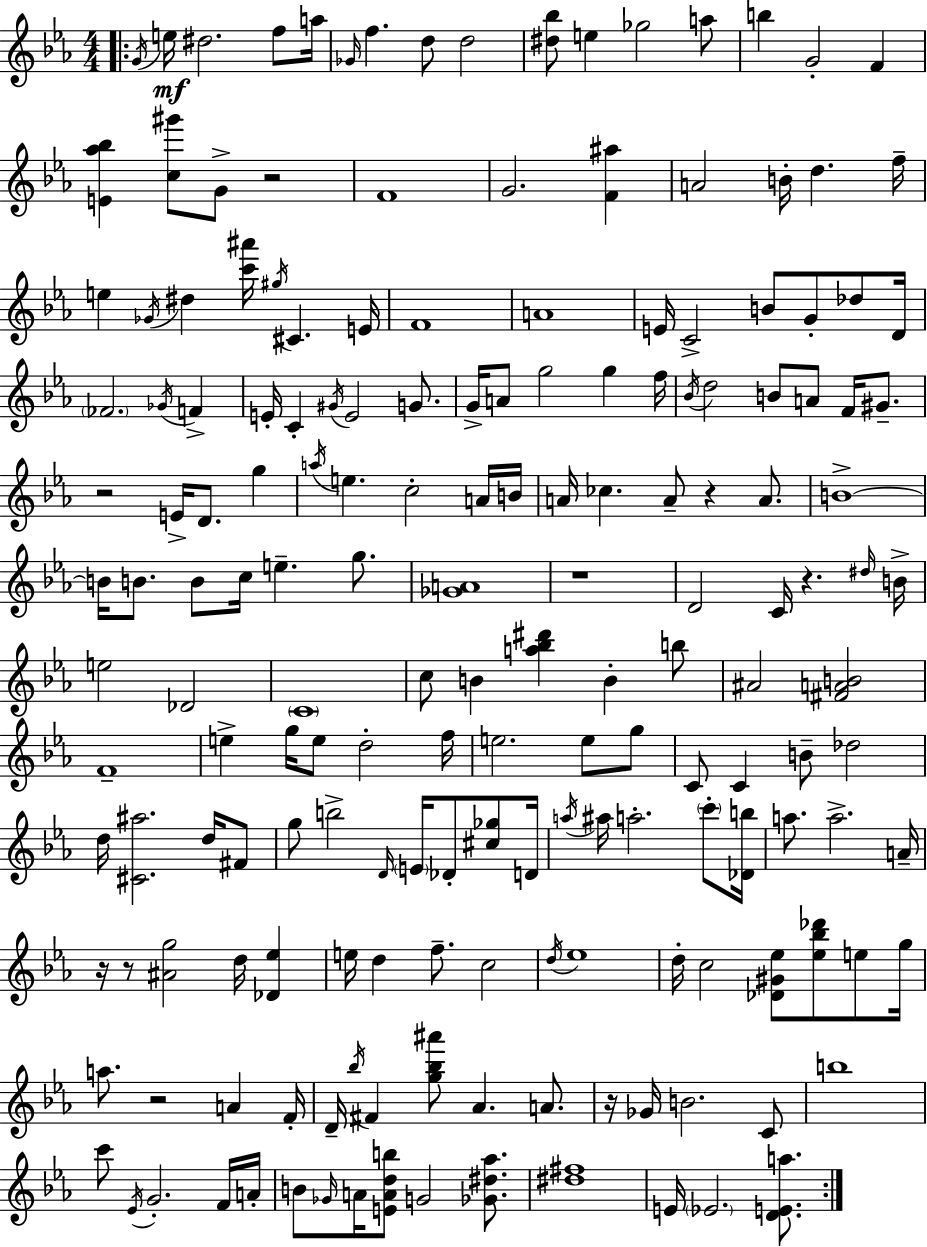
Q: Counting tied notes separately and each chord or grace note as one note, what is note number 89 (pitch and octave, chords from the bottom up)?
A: B4